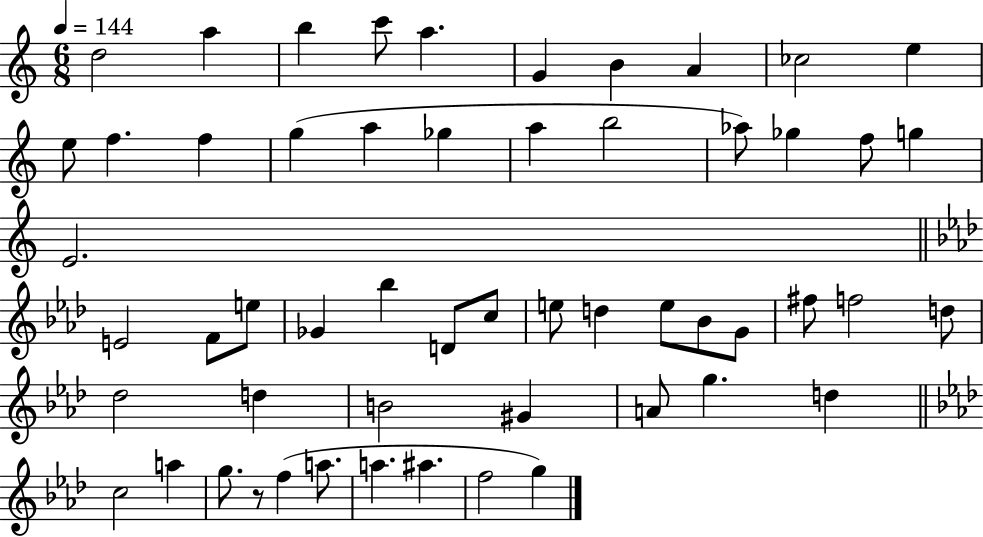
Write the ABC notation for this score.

X:1
T:
M:6/8
L:1/8
Q:1/4=144
K:C
d4 a2 | b2 c' a3 | G2 B2 A2 | _c4 e2 |
e f3 f2 | (g2 a2 _g2 | a2 b4 | _a) _g2 f =g2 |
E6 ||
K:Ab
=E4 F =e | _G2 b2 =D c | =e =d2 =e B G | ^f =f4 =d |
d4 =d2 | =B4 ^G2 | =A g3 =d2 ||
K:Fm
c4 =a2 | g3/2 z (f2 =a3/2 | =a3 ^a3 | f4 g2) |]